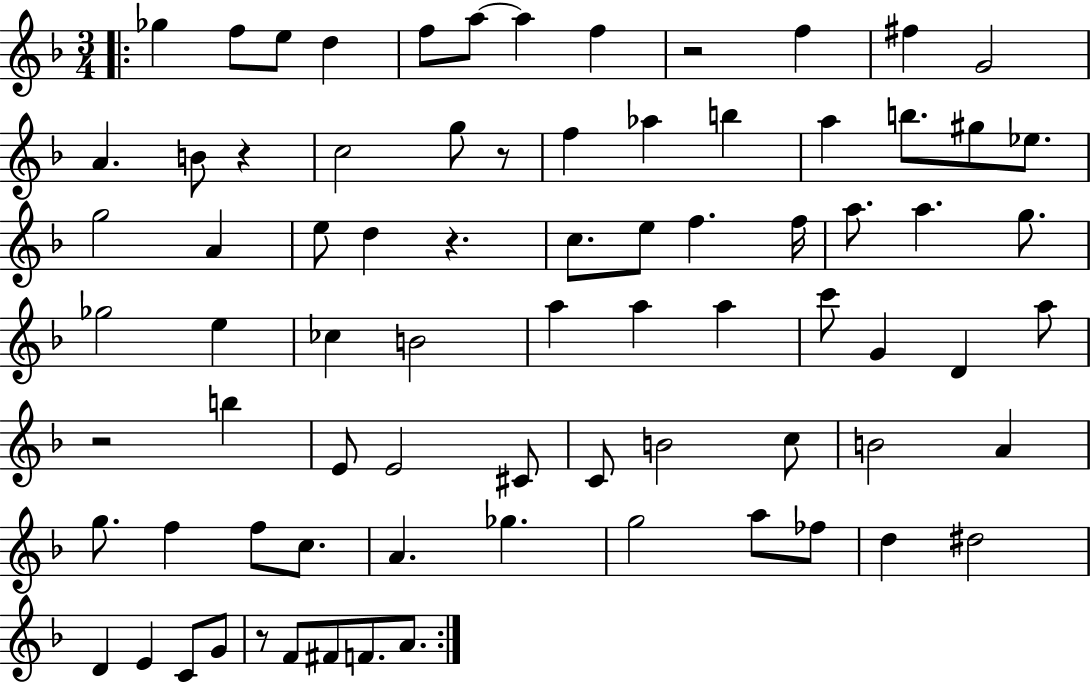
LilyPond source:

{
  \clef treble
  \numericTimeSignature
  \time 3/4
  \key f \major
  \repeat volta 2 { \bar ".|:" ges''4 f''8 e''8 d''4 | f''8 a''8~ a''4 f''4 | r2 f''4 | fis''4 g'2 | \break a'4. b'8 r4 | c''2 g''8 r8 | f''4 aes''4 b''4 | a''4 b''8. gis''8 ees''8. | \break g''2 a'4 | e''8 d''4 r4. | c''8. e''8 f''4. f''16 | a''8. a''4. g''8. | \break ges''2 e''4 | ces''4 b'2 | a''4 a''4 a''4 | c'''8 g'4 d'4 a''8 | \break r2 b''4 | e'8 e'2 cis'8 | c'8 b'2 c''8 | b'2 a'4 | \break g''8. f''4 f''8 c''8. | a'4. ges''4. | g''2 a''8 fes''8 | d''4 dis''2 | \break d'4 e'4 c'8 g'8 | r8 f'8 fis'8 f'8. a'8. | }
}